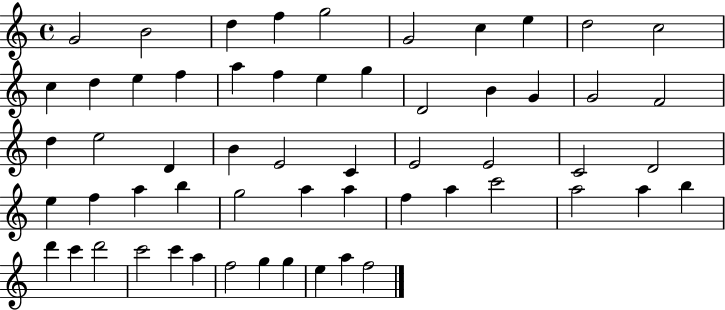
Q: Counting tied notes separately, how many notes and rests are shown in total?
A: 58